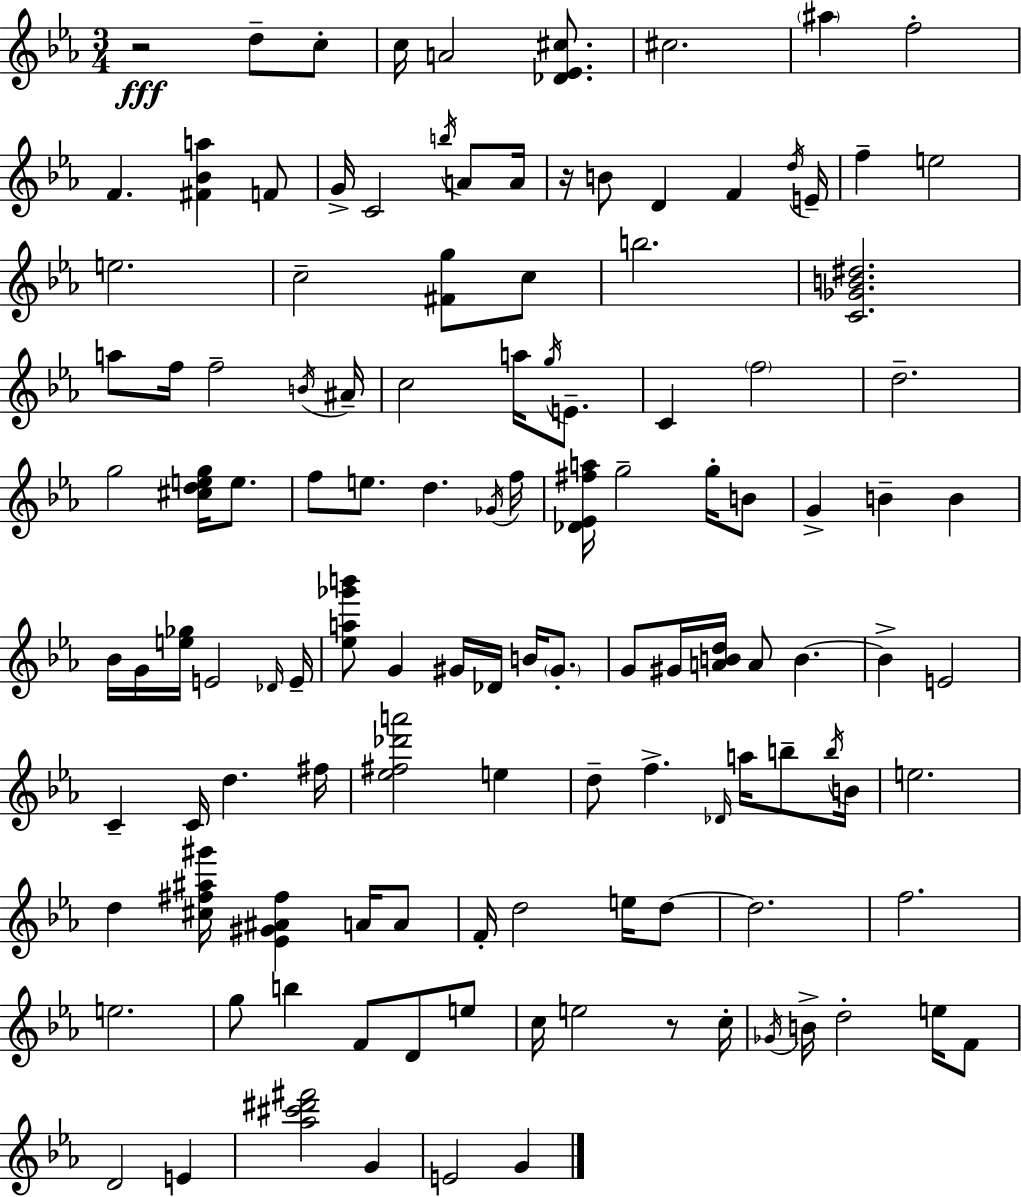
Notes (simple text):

R/h D5/e C5/e C5/s A4/h [Db4,Eb4,C#5]/e. C#5/h. A#5/q F5/h F4/q. [F#4,Bb4,A5]/q F4/e G4/s C4/h {B5/s} A4/e A4/s R/s B4/e D4/q F4/q {D5/s} E4/s F5/q E5/h E5/h. C5/h [F#4,G5]/e C5/e B5/h. [C4,Gb4,B4,D#5]/h. A5/e F5/s F5/h {B4/s} A#4/s C5/h A5/s {G5/s} E4/e. C4/q F5/h D5/h. G5/h [C#5,D5,E5,G5]/s E5/e. F5/e E5/e. D5/q. {Gb4/s} F5/s [Db4,Eb4,F#5,A5]/s G5/h G5/s B4/e G4/q B4/q B4/q Bb4/s G4/s [E5,Gb5]/s E4/h {Db4/s} E4/s [Eb5,A5,Gb6,B6]/e G4/q G#4/s Db4/s B4/s G#4/e. G4/e G#4/s [A4,B4,D5]/s A4/e B4/q. B4/q E4/h C4/q C4/s D5/q. F#5/s [Eb5,F#5,Db6,A6]/h E5/q D5/e F5/q. {Db4/s} A5/s B5/e {B5/s} B4/s E5/h. D5/q [C#5,F#5,A#5,G#6]/s [Eb4,G#4,A#4,F#5]/q A4/s A4/e F4/s D5/h E5/s D5/e D5/h. F5/h. E5/h. G5/e B5/q F4/e D4/e E5/e C5/s E5/h R/e C5/s {Gb4/s} B4/s D5/h E5/s F4/e D4/h E4/q [Ab5,C#6,D#6,F#6]/h G4/q E4/h G4/q